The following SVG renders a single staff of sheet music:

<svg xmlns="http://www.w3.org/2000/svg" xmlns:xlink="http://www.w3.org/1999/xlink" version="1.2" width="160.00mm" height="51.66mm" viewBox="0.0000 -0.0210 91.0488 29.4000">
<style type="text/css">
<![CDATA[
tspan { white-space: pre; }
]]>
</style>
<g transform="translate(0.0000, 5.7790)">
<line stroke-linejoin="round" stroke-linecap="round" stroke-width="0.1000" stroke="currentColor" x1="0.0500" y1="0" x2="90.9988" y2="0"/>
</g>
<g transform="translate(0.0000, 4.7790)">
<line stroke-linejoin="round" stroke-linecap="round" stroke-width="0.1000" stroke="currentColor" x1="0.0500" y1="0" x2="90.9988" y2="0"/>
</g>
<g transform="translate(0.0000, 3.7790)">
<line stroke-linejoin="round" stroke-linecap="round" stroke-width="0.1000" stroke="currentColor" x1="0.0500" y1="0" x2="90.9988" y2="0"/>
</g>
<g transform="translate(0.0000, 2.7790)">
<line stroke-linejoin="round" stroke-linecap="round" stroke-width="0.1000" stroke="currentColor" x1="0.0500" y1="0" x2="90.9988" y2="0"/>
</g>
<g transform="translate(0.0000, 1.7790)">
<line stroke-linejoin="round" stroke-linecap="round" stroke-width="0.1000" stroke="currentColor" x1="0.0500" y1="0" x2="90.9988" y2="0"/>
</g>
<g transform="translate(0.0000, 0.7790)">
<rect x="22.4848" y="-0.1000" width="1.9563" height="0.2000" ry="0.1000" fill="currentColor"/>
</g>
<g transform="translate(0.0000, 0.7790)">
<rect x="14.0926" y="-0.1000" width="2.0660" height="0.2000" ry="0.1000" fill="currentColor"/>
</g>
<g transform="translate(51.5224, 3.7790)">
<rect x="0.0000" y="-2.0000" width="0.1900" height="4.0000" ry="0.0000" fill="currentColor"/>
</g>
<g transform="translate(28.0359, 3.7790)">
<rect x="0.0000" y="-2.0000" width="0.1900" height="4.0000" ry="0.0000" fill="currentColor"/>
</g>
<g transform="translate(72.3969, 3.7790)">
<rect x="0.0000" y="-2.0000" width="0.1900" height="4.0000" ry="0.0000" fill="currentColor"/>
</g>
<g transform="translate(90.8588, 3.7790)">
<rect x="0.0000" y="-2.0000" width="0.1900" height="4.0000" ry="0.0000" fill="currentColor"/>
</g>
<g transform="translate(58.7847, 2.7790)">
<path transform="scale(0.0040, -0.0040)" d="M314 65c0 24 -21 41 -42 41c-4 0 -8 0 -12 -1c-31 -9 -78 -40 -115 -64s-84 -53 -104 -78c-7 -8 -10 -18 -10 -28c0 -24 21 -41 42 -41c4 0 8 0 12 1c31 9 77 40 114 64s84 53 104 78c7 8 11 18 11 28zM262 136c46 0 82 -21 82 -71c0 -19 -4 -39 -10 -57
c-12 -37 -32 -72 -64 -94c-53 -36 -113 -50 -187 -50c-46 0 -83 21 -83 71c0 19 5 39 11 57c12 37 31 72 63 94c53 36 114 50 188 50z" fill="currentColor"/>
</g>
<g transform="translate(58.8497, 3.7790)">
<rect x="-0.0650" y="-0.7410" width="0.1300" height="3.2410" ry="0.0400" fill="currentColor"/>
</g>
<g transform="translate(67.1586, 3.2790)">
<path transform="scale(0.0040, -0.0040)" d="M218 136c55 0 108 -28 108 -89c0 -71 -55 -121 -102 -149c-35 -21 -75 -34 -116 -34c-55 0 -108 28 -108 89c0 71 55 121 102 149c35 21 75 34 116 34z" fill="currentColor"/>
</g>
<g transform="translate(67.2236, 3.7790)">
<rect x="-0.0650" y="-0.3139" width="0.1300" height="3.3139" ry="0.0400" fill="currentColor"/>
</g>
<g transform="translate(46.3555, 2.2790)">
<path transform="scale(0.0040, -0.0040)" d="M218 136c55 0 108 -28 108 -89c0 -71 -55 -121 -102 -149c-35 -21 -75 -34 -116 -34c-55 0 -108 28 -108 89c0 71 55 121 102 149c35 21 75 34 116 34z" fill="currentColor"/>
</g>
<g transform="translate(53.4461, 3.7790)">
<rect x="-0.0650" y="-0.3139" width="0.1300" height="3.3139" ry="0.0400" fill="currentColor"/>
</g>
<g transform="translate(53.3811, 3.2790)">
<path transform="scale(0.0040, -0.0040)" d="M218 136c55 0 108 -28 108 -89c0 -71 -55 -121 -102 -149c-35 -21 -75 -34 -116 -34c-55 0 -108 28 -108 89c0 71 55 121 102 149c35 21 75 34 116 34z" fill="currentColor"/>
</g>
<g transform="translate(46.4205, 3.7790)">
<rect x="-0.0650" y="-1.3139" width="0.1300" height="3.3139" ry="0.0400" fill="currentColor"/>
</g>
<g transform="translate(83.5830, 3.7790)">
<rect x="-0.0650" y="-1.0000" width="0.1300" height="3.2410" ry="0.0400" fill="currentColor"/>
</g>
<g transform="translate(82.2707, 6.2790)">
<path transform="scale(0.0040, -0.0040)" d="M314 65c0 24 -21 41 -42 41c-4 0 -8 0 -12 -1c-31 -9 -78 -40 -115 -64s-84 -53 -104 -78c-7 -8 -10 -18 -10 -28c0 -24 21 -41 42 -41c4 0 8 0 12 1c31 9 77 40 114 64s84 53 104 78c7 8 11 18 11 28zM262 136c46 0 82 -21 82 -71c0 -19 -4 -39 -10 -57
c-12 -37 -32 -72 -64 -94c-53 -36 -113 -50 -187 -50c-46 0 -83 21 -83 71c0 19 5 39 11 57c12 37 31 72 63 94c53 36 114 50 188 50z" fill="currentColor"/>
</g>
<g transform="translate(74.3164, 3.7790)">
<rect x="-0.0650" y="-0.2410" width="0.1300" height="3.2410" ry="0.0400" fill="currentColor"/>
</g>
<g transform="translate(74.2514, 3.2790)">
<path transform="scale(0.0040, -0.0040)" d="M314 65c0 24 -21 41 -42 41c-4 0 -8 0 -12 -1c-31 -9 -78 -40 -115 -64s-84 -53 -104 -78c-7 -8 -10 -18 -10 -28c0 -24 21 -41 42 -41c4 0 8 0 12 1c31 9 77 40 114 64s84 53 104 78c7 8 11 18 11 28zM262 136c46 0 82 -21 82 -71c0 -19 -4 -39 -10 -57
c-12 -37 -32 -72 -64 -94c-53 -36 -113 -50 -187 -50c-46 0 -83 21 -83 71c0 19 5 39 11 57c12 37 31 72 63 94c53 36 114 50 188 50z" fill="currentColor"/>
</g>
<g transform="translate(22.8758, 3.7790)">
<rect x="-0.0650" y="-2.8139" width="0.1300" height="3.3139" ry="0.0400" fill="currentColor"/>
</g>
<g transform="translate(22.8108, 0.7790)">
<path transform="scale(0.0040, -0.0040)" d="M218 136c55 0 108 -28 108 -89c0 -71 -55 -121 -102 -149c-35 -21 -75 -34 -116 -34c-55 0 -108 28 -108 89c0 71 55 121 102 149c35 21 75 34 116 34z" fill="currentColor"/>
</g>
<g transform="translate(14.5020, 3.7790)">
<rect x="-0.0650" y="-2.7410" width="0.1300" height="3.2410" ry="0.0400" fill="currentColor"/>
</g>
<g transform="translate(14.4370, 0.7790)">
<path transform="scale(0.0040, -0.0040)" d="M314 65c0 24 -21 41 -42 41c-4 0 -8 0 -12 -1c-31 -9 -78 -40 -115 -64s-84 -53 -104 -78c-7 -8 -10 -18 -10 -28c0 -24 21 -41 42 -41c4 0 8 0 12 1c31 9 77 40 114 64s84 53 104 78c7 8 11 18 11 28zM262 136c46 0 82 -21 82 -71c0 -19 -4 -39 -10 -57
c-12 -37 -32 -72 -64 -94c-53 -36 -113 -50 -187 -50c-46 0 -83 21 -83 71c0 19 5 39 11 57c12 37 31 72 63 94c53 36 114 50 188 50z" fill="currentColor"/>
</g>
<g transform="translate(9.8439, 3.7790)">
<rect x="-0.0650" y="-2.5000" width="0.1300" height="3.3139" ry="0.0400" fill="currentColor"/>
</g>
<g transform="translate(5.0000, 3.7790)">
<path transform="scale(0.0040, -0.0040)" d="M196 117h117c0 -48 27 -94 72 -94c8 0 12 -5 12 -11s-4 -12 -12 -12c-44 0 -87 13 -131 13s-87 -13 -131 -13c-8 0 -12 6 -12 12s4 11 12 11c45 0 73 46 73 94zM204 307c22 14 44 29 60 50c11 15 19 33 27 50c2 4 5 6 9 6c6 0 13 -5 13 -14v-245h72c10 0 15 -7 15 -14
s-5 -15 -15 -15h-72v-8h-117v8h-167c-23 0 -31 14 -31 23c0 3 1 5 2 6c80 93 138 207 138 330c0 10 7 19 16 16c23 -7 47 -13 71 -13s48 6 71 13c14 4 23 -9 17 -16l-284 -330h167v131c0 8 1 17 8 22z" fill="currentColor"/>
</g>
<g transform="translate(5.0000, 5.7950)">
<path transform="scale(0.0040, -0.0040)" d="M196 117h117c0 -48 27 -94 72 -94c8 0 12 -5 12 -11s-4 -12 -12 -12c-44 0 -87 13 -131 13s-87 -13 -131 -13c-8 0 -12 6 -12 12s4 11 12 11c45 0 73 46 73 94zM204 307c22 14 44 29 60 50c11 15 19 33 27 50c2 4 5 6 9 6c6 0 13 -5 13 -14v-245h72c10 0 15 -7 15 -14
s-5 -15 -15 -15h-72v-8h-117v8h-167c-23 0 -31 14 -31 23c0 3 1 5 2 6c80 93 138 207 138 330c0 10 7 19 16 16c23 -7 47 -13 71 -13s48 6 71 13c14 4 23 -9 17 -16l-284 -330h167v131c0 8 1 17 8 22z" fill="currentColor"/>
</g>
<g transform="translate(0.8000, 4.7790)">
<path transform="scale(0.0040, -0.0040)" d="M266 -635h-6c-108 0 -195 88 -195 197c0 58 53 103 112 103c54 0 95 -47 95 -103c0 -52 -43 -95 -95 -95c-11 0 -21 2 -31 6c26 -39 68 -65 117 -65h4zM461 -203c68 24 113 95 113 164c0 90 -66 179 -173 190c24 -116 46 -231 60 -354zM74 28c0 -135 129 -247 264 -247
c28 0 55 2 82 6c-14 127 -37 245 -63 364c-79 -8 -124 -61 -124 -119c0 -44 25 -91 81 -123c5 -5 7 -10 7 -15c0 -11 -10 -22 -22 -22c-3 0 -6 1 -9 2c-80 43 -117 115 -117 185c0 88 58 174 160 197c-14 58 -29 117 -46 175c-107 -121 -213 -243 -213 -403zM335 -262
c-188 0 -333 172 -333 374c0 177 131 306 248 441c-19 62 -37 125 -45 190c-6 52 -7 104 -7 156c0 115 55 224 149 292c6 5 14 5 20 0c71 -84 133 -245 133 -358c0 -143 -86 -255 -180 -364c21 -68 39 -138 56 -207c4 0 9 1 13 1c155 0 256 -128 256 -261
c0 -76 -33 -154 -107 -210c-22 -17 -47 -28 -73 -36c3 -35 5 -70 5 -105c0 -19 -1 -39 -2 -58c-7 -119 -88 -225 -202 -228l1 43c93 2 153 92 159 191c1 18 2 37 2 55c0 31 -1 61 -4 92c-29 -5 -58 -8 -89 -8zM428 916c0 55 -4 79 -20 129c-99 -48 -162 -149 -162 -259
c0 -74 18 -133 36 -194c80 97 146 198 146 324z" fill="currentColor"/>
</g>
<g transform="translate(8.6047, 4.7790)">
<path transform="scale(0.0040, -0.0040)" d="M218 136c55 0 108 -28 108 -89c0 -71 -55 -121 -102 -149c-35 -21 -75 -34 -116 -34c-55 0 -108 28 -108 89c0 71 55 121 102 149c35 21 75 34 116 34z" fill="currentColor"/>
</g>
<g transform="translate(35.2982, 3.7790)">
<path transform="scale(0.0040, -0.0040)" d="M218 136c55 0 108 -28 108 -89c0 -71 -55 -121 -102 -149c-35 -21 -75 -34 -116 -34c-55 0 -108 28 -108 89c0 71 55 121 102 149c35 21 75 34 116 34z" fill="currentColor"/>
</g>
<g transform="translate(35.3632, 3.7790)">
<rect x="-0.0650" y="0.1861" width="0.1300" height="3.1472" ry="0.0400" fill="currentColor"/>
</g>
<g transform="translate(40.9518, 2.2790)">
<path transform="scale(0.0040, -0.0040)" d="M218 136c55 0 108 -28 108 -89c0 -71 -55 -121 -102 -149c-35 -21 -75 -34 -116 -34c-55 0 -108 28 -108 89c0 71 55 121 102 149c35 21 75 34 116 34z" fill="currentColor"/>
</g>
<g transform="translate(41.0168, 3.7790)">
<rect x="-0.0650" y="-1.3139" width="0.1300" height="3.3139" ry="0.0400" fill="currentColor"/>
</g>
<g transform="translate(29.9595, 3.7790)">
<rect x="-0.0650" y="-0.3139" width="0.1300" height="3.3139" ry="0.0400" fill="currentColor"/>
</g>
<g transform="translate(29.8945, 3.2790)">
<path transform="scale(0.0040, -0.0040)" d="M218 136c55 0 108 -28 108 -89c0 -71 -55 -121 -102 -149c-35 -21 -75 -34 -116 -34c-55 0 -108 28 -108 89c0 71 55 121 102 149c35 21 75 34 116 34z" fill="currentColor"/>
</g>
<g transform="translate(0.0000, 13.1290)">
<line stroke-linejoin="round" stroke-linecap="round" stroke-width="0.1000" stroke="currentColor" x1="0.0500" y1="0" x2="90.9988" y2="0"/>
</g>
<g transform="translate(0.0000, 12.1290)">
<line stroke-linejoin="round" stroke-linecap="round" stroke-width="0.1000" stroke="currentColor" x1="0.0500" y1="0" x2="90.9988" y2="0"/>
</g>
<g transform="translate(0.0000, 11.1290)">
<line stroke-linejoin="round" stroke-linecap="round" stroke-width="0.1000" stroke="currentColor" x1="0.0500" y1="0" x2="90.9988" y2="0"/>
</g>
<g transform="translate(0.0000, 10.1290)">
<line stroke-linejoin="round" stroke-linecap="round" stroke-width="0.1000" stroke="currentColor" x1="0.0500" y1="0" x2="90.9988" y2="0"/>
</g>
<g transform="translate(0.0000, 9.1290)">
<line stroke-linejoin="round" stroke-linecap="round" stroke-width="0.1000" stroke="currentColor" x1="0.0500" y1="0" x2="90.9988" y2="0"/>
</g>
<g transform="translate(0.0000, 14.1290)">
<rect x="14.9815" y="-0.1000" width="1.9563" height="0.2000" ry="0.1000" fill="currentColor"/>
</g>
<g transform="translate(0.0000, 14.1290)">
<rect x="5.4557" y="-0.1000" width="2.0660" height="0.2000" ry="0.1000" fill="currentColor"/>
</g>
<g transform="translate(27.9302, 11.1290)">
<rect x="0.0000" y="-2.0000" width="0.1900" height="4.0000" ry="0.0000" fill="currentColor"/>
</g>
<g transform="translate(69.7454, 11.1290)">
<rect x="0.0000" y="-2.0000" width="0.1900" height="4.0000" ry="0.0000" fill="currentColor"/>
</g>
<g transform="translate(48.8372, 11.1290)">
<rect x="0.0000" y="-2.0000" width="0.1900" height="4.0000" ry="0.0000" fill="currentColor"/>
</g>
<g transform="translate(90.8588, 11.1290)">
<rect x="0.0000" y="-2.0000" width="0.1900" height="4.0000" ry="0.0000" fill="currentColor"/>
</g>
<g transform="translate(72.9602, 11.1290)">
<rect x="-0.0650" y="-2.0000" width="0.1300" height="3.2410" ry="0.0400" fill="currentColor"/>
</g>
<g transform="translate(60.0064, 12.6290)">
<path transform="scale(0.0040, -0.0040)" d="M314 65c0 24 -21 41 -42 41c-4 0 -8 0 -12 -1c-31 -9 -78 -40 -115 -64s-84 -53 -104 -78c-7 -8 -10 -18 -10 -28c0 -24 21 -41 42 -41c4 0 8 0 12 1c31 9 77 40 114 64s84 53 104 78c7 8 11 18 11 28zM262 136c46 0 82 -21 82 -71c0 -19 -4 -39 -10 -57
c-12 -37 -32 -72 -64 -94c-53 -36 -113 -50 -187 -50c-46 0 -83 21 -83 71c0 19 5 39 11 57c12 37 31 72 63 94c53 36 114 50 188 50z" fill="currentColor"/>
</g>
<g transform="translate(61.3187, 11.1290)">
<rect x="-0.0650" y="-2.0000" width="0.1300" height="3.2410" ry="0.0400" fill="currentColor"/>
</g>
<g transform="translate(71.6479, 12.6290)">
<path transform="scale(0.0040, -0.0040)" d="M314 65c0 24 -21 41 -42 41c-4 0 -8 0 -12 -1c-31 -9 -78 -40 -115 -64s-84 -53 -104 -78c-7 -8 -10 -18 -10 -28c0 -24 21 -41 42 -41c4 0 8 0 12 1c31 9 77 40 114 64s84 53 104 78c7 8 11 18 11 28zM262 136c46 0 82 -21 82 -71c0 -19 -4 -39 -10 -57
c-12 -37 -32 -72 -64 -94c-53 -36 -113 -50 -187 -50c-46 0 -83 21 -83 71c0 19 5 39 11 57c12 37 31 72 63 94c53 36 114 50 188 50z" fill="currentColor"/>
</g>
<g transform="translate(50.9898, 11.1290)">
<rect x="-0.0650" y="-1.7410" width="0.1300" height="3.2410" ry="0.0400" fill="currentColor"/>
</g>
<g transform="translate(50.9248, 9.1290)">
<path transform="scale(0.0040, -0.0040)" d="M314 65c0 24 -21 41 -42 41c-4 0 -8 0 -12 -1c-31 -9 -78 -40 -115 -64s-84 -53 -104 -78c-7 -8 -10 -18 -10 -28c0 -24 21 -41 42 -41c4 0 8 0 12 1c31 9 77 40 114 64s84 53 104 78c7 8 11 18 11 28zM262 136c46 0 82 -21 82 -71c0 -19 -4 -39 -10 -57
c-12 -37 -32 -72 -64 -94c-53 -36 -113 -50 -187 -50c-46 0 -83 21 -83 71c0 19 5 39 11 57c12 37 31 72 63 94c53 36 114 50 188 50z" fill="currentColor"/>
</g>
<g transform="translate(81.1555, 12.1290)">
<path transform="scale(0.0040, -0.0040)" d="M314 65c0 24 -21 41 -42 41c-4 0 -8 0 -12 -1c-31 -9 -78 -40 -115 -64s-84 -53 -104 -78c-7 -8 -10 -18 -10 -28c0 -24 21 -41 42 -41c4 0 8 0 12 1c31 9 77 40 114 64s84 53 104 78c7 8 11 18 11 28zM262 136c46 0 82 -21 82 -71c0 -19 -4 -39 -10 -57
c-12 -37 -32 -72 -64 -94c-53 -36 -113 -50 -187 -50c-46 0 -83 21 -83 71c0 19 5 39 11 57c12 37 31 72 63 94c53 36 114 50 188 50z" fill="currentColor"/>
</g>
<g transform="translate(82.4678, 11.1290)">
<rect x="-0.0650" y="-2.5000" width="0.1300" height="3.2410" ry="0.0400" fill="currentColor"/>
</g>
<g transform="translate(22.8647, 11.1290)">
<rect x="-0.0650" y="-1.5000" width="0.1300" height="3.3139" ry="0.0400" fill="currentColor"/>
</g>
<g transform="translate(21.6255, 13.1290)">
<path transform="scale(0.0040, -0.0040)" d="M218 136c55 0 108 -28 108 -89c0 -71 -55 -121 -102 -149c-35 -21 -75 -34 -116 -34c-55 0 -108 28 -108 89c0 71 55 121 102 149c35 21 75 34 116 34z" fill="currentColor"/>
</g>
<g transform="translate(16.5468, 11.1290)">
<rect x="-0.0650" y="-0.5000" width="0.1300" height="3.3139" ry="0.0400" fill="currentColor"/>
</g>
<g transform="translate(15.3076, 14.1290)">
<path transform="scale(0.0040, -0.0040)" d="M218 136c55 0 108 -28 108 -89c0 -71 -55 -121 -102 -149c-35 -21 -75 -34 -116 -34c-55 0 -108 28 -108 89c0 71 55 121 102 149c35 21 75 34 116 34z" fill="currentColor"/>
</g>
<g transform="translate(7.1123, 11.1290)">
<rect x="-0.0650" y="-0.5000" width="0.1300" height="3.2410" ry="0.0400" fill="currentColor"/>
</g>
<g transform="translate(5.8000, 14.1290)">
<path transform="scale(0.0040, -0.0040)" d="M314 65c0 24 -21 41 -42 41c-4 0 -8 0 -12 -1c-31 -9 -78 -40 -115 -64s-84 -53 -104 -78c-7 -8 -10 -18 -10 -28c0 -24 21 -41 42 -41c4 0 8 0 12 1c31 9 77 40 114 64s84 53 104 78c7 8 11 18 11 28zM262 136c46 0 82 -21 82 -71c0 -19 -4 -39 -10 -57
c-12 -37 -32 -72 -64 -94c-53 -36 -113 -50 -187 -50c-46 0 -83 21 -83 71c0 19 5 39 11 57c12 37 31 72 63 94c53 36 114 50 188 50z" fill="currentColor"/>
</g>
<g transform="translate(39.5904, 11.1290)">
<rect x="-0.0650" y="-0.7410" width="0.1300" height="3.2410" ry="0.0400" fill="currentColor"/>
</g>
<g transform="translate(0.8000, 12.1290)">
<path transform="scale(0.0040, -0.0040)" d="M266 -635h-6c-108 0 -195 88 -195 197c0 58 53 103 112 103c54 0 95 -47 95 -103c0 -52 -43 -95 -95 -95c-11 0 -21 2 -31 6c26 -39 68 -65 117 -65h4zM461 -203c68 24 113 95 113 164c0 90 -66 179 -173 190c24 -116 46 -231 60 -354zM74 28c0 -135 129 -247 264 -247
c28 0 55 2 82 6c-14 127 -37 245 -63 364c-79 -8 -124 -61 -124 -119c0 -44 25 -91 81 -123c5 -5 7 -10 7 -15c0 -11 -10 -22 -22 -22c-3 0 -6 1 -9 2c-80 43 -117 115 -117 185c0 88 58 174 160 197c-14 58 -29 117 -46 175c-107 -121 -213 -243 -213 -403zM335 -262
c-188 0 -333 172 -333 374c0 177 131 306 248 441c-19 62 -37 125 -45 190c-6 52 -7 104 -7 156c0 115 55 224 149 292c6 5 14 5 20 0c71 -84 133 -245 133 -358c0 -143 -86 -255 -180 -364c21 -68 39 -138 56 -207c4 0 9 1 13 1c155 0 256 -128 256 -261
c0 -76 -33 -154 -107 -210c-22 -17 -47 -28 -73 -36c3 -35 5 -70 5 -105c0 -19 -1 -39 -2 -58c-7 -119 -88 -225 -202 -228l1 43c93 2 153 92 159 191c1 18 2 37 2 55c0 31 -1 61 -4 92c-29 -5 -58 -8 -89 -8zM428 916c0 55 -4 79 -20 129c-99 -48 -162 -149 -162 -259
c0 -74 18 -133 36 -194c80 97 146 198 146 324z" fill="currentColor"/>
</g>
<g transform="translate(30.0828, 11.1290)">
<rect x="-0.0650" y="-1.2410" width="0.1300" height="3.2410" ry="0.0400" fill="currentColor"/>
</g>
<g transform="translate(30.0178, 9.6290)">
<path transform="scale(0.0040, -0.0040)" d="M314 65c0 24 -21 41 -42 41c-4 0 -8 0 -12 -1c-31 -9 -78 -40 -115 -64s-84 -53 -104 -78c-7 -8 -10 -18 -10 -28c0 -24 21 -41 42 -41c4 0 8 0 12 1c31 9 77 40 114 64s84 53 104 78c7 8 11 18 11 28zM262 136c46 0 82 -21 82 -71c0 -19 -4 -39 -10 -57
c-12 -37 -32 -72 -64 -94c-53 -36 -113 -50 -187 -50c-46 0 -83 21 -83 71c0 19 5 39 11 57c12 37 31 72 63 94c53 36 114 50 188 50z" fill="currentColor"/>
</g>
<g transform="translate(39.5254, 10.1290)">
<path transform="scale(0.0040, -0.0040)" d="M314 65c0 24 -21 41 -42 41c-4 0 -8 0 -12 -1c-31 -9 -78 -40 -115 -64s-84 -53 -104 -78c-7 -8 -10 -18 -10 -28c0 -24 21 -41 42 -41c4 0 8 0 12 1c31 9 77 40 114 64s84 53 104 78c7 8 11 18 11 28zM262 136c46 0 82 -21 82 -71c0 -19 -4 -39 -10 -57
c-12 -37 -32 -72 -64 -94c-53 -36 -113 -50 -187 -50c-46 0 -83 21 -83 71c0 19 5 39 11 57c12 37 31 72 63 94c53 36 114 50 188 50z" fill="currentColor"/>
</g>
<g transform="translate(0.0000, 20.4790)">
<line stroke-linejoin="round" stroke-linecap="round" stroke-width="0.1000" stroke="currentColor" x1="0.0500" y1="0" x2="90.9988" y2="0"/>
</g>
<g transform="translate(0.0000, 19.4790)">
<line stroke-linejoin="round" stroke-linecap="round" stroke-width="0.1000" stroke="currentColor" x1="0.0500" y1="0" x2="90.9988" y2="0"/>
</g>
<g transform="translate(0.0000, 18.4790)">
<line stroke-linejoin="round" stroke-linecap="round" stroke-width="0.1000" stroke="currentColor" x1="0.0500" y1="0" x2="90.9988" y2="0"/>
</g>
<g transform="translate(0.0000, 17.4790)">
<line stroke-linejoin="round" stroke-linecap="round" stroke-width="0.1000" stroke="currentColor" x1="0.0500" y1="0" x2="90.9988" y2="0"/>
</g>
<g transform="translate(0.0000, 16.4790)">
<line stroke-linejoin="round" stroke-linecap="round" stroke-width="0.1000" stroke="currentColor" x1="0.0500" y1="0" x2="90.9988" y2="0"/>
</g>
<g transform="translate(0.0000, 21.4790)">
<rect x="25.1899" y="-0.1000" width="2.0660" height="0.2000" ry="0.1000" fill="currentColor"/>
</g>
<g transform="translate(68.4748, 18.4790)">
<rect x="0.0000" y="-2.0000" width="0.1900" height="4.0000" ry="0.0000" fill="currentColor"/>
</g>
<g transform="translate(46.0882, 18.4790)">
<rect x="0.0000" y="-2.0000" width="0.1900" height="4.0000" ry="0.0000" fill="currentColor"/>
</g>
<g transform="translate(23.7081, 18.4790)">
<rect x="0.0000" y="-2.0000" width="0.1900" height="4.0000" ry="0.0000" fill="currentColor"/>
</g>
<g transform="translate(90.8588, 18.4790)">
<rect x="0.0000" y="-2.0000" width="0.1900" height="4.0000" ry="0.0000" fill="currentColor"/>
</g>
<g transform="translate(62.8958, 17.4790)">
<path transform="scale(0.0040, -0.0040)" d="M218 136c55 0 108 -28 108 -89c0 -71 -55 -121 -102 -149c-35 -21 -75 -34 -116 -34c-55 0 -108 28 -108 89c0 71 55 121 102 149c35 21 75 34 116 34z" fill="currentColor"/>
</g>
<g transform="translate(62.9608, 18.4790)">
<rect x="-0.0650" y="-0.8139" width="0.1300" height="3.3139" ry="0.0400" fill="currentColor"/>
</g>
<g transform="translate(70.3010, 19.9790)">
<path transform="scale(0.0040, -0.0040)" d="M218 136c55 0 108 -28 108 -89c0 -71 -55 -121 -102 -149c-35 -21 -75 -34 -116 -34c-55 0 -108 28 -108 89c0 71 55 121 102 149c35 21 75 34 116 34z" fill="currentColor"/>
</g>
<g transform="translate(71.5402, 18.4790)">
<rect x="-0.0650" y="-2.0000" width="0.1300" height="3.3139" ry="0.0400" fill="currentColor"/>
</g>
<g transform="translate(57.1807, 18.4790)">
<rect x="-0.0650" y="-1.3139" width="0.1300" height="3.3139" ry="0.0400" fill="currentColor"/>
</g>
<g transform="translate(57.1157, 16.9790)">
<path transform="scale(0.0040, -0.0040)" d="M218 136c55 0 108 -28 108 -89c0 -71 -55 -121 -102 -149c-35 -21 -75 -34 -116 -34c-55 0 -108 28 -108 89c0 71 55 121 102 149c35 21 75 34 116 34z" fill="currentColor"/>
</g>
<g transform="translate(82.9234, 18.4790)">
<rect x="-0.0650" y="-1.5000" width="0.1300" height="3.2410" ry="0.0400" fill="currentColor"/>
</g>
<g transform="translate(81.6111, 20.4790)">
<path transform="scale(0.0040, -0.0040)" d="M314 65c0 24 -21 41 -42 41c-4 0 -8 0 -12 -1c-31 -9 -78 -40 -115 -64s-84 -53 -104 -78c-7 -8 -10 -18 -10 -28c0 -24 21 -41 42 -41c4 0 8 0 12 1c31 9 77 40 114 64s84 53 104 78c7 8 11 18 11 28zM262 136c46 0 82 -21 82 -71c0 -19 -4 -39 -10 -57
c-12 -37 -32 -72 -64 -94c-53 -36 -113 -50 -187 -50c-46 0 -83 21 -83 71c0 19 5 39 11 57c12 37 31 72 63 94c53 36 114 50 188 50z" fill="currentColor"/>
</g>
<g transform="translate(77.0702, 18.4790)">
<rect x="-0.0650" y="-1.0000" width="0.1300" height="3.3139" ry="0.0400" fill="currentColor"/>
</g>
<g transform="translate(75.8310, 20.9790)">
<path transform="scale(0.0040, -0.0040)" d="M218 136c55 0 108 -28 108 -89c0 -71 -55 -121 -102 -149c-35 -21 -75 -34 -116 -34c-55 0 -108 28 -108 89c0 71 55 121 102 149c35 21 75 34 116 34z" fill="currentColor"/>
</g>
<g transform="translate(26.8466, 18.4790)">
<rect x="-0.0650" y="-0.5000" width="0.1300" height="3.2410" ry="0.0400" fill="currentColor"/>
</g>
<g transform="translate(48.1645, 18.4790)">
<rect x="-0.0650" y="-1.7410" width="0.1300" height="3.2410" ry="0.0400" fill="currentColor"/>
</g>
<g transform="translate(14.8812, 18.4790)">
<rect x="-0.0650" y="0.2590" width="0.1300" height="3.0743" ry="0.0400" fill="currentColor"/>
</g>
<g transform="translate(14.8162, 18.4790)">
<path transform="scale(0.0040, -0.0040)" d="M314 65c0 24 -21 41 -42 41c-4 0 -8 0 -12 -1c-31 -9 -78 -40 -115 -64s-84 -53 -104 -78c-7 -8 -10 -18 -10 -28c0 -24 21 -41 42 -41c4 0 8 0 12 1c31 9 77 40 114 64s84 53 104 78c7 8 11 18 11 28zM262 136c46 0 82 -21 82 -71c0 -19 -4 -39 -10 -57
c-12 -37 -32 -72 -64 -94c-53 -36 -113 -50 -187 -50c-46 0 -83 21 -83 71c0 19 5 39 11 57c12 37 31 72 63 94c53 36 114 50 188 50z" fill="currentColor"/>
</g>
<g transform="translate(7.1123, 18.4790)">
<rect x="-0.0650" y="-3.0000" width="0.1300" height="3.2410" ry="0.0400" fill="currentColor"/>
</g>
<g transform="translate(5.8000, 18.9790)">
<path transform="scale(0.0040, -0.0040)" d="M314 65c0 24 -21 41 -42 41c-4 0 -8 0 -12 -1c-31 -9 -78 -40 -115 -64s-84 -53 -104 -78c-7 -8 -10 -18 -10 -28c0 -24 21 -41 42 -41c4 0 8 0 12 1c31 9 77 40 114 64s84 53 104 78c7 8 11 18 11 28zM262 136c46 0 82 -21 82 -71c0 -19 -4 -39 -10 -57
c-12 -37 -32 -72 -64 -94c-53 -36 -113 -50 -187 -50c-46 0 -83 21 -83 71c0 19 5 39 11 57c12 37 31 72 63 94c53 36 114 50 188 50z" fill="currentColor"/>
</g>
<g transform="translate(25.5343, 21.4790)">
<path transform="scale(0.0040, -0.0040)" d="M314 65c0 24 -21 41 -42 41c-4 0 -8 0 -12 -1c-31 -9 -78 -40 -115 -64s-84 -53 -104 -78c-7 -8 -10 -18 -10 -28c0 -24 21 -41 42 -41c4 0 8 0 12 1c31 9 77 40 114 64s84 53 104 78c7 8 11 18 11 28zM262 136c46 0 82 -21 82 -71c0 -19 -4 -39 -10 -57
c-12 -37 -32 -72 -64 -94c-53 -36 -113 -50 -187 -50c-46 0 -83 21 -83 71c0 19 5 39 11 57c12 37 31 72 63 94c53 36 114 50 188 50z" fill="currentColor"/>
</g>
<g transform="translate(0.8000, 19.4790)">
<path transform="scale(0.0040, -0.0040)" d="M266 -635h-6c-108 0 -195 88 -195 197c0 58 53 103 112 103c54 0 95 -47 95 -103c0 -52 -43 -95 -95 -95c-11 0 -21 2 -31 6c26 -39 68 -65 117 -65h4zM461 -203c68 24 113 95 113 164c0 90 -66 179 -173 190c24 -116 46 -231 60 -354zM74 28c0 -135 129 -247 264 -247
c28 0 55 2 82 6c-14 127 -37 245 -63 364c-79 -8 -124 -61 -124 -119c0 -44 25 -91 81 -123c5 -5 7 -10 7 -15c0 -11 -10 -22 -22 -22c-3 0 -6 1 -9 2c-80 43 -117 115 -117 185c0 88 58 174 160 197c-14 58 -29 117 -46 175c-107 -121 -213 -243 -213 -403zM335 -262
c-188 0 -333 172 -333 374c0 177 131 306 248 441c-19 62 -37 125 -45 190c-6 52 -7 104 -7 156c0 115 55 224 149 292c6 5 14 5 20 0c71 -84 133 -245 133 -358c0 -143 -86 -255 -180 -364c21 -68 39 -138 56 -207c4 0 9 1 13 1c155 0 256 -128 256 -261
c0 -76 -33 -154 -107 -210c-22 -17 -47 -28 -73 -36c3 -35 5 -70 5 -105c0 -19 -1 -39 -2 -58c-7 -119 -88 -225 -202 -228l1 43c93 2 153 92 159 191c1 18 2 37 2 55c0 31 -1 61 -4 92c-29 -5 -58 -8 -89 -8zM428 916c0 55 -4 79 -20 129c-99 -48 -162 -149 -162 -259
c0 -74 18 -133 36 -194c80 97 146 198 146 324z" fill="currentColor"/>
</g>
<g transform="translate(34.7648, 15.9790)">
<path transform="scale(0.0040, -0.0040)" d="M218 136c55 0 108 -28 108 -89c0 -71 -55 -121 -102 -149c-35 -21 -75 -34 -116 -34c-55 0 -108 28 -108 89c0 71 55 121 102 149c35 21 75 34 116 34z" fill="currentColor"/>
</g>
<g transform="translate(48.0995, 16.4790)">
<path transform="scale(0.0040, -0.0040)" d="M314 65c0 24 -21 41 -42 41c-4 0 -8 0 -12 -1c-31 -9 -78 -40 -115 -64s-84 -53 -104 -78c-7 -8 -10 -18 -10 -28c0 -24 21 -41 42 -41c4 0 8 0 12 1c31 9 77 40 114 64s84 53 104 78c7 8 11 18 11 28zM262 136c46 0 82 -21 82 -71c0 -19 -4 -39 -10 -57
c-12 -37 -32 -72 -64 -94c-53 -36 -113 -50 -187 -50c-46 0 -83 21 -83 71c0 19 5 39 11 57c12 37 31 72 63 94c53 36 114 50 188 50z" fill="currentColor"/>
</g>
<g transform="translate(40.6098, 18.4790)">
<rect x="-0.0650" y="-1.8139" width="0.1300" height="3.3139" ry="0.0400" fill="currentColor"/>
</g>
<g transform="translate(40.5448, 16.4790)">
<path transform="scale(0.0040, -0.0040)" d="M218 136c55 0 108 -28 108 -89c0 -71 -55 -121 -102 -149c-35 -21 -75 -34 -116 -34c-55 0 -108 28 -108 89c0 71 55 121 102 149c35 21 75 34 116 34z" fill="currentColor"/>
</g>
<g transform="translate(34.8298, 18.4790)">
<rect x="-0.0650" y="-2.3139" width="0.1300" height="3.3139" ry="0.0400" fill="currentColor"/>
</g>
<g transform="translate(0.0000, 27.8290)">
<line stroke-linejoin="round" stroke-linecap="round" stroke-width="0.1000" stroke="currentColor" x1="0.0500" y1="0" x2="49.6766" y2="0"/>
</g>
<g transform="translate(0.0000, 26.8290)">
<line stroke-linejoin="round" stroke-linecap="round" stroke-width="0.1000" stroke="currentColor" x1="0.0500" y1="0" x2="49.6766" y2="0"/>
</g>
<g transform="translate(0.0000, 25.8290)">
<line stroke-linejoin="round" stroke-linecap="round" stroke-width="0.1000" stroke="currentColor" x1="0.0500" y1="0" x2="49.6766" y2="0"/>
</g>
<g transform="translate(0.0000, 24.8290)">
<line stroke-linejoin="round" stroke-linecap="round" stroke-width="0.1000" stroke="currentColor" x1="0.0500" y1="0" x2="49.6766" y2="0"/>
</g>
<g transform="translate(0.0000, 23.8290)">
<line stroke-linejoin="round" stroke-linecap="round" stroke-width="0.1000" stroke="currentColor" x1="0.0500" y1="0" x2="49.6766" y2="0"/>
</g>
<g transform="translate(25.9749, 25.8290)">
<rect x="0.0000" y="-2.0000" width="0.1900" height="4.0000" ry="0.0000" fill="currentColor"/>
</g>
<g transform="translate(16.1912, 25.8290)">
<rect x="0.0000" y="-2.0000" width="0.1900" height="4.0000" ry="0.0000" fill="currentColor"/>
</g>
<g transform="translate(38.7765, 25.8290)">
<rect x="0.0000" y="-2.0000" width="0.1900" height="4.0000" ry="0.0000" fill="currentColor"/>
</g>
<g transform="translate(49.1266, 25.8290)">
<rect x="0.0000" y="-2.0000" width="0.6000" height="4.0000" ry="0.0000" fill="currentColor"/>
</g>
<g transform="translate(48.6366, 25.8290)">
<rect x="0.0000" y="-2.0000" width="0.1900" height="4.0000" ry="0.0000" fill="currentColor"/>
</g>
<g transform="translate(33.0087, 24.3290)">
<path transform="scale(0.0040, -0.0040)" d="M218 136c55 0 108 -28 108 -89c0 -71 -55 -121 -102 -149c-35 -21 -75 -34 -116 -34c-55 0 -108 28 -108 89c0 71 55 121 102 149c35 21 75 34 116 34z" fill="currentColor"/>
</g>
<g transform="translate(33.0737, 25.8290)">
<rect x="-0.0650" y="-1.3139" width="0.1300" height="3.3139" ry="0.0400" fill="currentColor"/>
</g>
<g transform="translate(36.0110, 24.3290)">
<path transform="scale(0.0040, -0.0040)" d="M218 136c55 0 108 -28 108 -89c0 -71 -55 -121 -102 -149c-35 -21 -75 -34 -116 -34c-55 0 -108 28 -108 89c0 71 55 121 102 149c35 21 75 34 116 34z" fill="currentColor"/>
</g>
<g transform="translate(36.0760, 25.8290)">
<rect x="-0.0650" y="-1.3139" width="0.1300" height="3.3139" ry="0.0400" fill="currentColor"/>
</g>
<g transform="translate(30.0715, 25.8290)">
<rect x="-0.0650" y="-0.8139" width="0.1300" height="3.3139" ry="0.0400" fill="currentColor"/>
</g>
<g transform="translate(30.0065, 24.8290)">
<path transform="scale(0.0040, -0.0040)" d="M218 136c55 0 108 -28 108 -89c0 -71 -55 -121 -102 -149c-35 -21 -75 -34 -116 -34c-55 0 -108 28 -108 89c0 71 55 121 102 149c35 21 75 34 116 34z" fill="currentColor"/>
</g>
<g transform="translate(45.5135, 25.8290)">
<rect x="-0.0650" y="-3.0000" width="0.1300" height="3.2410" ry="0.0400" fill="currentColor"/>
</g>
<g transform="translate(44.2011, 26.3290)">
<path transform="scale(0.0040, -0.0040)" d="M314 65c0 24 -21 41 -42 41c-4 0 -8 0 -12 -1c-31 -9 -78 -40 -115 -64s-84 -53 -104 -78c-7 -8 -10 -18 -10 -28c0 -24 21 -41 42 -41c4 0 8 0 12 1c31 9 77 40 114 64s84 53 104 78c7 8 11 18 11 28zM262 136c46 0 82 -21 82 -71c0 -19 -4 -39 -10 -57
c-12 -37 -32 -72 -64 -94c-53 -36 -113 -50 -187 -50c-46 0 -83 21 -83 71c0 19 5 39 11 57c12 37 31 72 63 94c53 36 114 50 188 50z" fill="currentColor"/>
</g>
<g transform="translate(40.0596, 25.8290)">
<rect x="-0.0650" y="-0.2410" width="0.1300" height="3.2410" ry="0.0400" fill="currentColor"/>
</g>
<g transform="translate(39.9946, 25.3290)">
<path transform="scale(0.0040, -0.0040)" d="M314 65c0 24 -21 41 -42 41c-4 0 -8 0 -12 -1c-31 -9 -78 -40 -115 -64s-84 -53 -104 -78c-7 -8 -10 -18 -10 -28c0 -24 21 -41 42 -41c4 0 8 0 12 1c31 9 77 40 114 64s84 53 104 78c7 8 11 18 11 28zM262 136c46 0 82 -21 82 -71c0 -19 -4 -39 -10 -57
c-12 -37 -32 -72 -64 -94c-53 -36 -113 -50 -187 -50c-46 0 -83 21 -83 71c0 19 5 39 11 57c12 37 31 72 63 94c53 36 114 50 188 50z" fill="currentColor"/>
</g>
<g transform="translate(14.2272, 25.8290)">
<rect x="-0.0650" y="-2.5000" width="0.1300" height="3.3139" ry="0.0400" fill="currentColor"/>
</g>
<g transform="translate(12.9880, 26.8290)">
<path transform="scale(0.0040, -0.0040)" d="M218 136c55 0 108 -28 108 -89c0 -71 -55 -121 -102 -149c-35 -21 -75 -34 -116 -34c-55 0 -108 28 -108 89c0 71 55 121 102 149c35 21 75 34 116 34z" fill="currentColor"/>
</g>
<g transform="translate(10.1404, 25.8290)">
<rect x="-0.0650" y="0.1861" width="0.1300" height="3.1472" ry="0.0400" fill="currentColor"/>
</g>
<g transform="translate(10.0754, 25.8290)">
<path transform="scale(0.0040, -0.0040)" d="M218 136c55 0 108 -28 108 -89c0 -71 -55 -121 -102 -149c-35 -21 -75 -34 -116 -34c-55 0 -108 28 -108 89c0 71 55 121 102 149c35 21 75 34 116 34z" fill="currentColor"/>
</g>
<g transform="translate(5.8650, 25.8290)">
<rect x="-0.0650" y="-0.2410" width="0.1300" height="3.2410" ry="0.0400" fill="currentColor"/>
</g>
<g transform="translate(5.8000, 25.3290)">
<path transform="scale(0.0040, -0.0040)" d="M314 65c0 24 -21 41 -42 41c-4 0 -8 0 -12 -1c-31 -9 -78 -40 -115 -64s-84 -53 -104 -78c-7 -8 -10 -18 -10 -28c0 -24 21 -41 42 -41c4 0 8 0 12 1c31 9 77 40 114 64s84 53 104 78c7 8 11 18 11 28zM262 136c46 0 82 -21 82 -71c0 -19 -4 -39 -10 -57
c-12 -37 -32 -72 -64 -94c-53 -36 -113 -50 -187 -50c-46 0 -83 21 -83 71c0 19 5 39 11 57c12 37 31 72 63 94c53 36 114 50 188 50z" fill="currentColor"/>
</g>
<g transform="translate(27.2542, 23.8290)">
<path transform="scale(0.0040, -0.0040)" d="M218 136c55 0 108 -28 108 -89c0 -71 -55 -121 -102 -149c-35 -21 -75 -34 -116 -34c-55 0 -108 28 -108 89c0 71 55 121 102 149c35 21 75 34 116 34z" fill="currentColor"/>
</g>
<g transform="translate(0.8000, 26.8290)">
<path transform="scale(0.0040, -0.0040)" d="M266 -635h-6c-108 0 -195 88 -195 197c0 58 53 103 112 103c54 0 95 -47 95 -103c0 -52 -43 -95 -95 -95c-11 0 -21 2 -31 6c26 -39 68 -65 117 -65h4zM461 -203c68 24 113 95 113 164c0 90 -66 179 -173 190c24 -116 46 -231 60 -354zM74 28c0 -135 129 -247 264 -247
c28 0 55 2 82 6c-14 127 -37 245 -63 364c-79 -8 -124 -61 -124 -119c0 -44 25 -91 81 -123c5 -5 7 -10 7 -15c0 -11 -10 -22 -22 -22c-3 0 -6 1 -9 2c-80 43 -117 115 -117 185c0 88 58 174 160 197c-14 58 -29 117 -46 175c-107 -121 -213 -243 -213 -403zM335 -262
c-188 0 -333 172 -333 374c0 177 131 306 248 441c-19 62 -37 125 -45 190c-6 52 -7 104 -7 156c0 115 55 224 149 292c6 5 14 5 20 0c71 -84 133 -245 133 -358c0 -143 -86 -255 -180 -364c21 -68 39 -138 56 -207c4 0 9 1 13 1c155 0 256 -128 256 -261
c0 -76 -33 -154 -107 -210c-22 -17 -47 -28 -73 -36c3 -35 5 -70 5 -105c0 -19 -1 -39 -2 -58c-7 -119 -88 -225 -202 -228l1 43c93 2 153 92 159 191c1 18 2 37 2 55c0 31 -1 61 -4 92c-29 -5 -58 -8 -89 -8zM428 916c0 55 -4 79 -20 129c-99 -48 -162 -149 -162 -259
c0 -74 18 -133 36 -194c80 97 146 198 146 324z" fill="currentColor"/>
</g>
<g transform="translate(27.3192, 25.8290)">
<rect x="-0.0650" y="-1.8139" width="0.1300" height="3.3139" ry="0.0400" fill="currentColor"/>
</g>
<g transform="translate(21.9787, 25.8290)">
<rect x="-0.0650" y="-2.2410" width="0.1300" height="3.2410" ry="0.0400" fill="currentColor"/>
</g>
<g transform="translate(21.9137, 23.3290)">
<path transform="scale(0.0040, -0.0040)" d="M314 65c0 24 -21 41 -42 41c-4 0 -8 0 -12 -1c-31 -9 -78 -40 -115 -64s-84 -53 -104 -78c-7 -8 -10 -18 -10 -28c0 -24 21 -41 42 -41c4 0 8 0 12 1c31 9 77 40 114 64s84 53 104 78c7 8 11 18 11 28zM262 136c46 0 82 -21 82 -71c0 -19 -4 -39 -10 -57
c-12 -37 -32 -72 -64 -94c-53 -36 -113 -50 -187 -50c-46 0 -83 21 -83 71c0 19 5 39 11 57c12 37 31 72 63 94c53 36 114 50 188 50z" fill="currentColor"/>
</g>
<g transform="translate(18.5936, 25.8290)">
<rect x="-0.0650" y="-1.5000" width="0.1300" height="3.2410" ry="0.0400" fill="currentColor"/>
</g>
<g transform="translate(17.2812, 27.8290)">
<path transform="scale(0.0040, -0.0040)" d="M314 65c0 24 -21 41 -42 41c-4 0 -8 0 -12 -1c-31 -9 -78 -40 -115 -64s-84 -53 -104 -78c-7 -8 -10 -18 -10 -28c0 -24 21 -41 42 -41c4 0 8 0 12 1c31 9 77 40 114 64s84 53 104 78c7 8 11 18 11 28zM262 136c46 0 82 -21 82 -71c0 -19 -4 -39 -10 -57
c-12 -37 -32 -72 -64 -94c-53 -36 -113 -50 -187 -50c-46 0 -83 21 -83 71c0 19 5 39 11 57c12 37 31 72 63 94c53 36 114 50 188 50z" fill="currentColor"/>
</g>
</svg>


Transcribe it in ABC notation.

X:1
T:
M:4/4
L:1/8
K:C
G2 a4 a2 | c2 B2 e2 e2 | c2 d4 c2 | c4 D4 |
C4 C2 E2 | e4 d4 | f4 F4 | F4 G4 |
A4 B4 | C4 g2 f2 | f4 e2 d2 | F2 D2 E4 |
c4 B2 G2 | E4 g4 | f2 d2 e2 e2 | c4 A4 |]